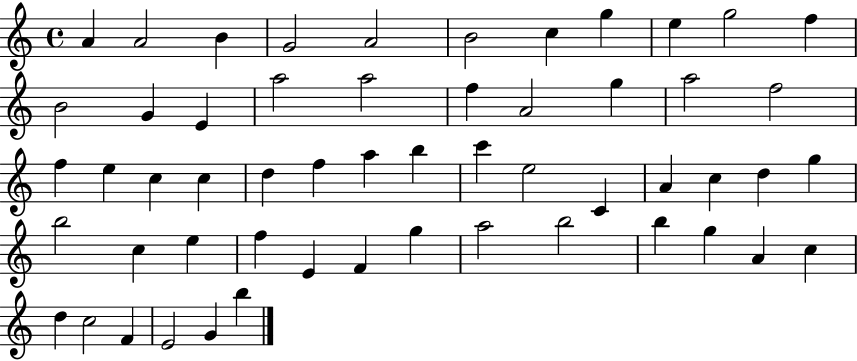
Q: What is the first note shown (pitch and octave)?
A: A4